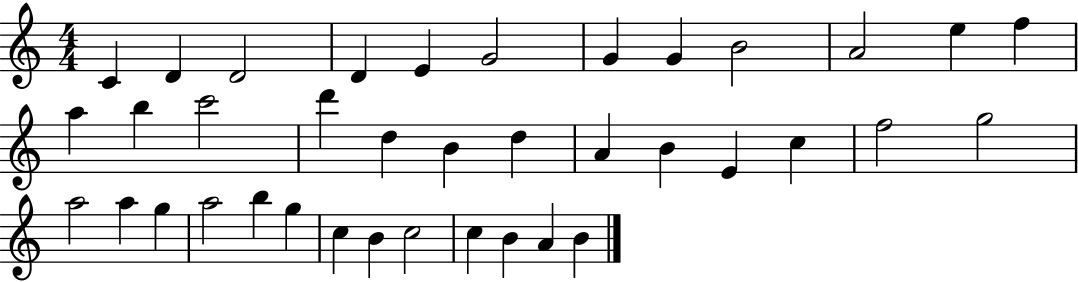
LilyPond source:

{
  \clef treble
  \numericTimeSignature
  \time 4/4
  \key c \major
  c'4 d'4 d'2 | d'4 e'4 g'2 | g'4 g'4 b'2 | a'2 e''4 f''4 | \break a''4 b''4 c'''2 | d'''4 d''4 b'4 d''4 | a'4 b'4 e'4 c''4 | f''2 g''2 | \break a''2 a''4 g''4 | a''2 b''4 g''4 | c''4 b'4 c''2 | c''4 b'4 a'4 b'4 | \break \bar "|."
}